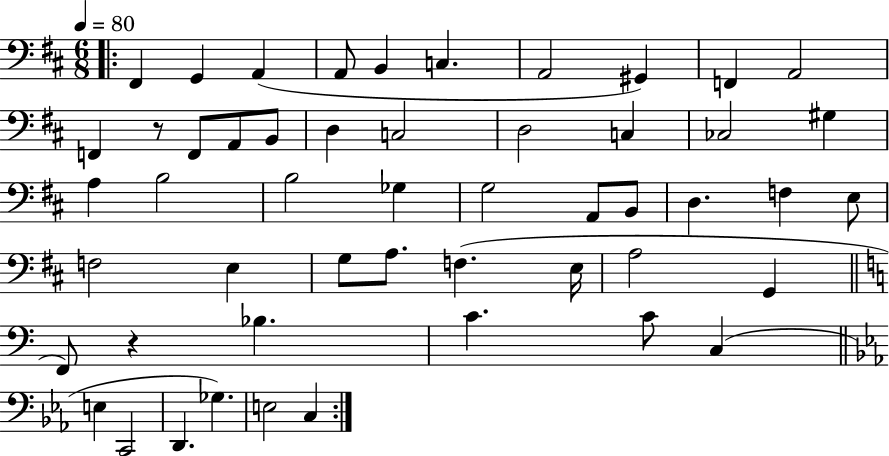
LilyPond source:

{
  \clef bass
  \numericTimeSignature
  \time 6/8
  \key d \major
  \tempo 4 = 80
  \repeat volta 2 { \bar ".|:" fis,4 g,4 a,4( | a,8 b,4 c4. | a,2 gis,4) | f,4 a,2 | \break f,4 r8 f,8 a,8 b,8 | d4 c2 | d2 c4 | ces2 gis4 | \break a4 b2 | b2 ges4 | g2 a,8 b,8 | d4. f4 e8 | \break f2 e4 | g8 a8. f4.( e16 | a2 g,4 | \bar "||" \break \key c \major f,8) r4 bes4. | c'4. c'8 c4( | \bar "||" \break \key ees \major e4 c,2 | d,4. ges4.) | e2 c4 | }
}